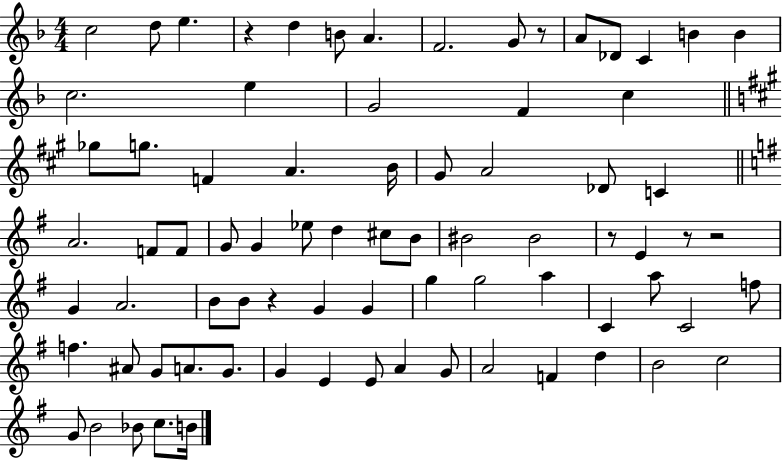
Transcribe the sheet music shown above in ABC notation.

X:1
T:
M:4/4
L:1/8
K:F
c4 d e3 | z2 d2 =B A3 | F6 G z | A _D C2 =B2 =B2 |
c6 e2 | G4 F2 c2 ||
K:A
_g =g3/2 =F2 A3 B/2 | G A4 _D =C2 ||
K:G
A6 =F =F | G G2 _e d2 ^c B | ^B4 ^B4 | z E2 z z4 |
G2 A6 | B B z2 G2 G2 | g2 g4 a2 | C2 a C4 =f |
=f3 ^A G =A3/2 G3/2 | G2 E2 E A2 G | A4 =F2 d2 | B4 c4 |
G B4 _B c3/2 =B/2 |]